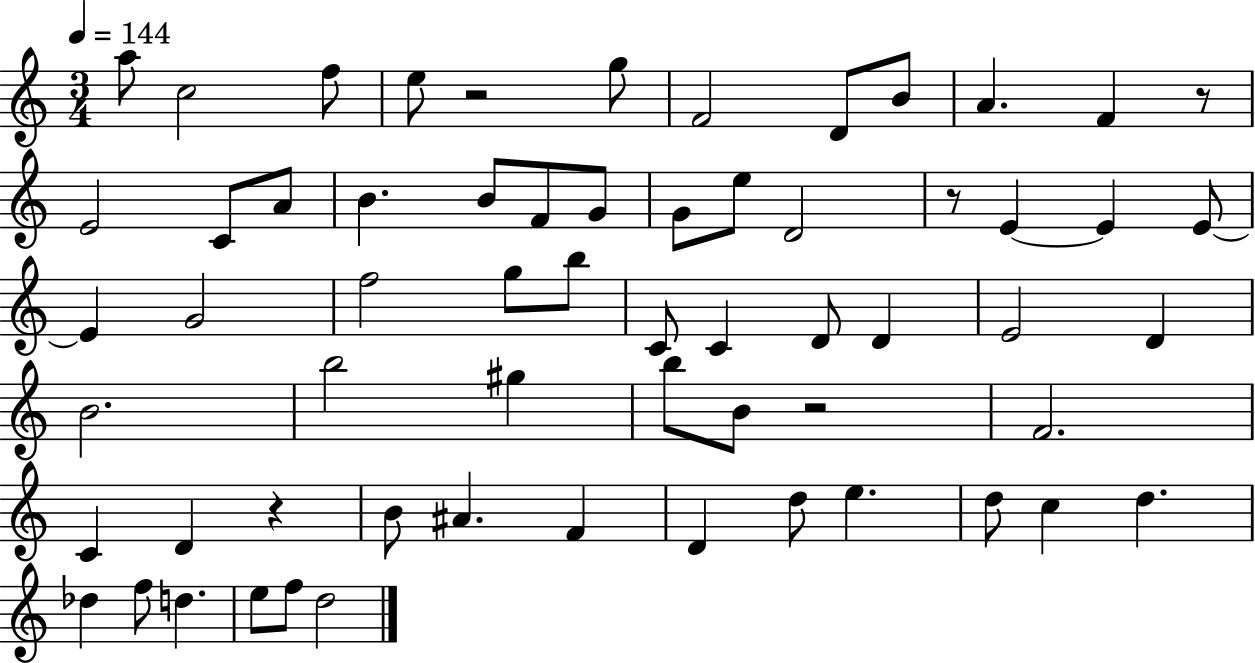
A5/e C5/h F5/e E5/e R/h G5/e F4/h D4/e B4/e A4/q. F4/q R/e E4/h C4/e A4/e B4/q. B4/e F4/e G4/e G4/e E5/e D4/h R/e E4/q E4/q E4/e E4/q G4/h F5/h G5/e B5/e C4/e C4/q D4/e D4/q E4/h D4/q B4/h. B5/h G#5/q B5/e B4/e R/h F4/h. C4/q D4/q R/q B4/e A#4/q. F4/q D4/q D5/e E5/q. D5/e C5/q D5/q. Db5/q F5/e D5/q. E5/e F5/e D5/h